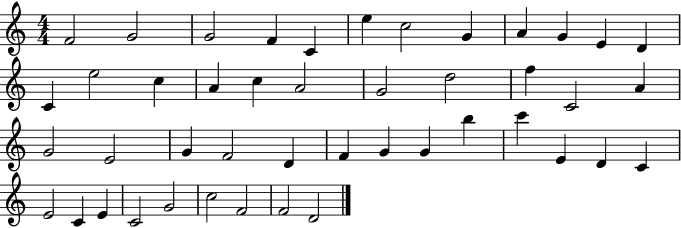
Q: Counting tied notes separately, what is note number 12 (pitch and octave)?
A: D4